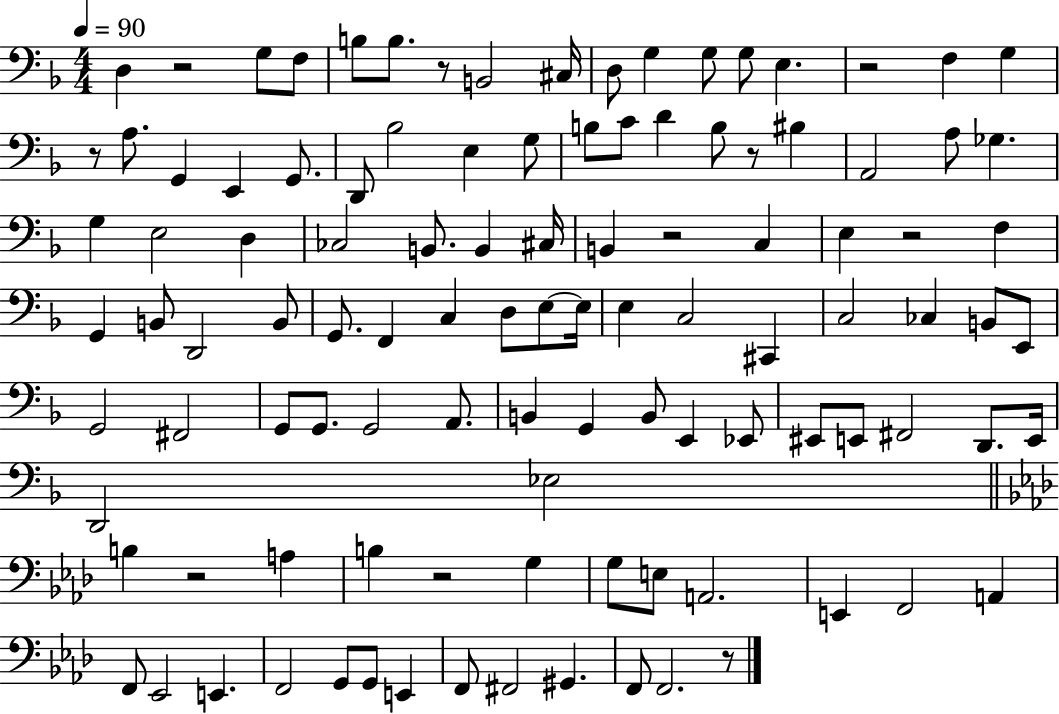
{
  \clef bass
  \numericTimeSignature
  \time 4/4
  \key f \major
  \tempo 4 = 90
  d4 r2 g8 f8 | b8 b8. r8 b,2 cis16 | d8 g4 g8 g8 e4. | r2 f4 g4 | \break r8 a8. g,4 e,4 g,8. | d,8 bes2 e4 g8 | b8 c'8 d'4 b8 r8 bis4 | a,2 a8 ges4. | \break g4 e2 d4 | ces2 b,8. b,4 cis16 | b,4 r2 c4 | e4 r2 f4 | \break g,4 b,8 d,2 b,8 | g,8. f,4 c4 d8 e8~ e16 | e4 c2 cis,4 | c2 ces4 b,8 e,8 | \break g,2 fis,2 | g,8 g,8. g,2 a,8. | b,4 g,4 b,8 e,4 ees,8 | eis,8 e,8 fis,2 d,8. e,16 | \break d,2 ees2 | \bar "||" \break \key aes \major b4 r2 a4 | b4 r2 g4 | g8 e8 a,2. | e,4 f,2 a,4 | \break f,8 ees,2 e,4. | f,2 g,8 g,8 e,4 | f,8 fis,2 gis,4. | f,8 f,2. r8 | \break \bar "|."
}